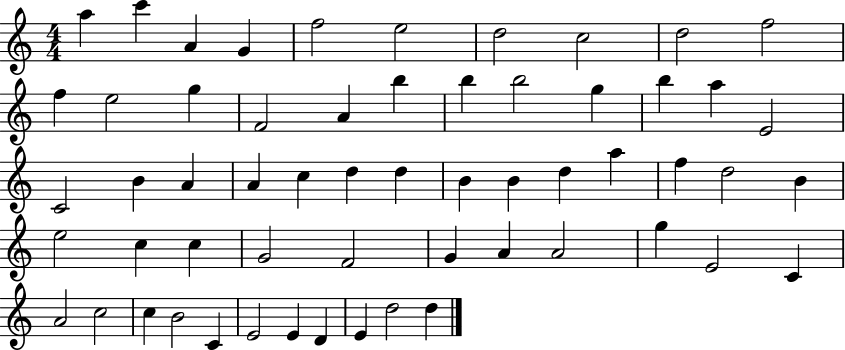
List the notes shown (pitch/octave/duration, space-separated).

A5/q C6/q A4/q G4/q F5/h E5/h D5/h C5/h D5/h F5/h F5/q E5/h G5/q F4/h A4/q B5/q B5/q B5/h G5/q B5/q A5/q E4/h C4/h B4/q A4/q A4/q C5/q D5/q D5/q B4/q B4/q D5/q A5/q F5/q D5/h B4/q E5/h C5/q C5/q G4/h F4/h G4/q A4/q A4/h G5/q E4/h C4/q A4/h C5/h C5/q B4/h C4/q E4/h E4/q D4/q E4/q D5/h D5/q